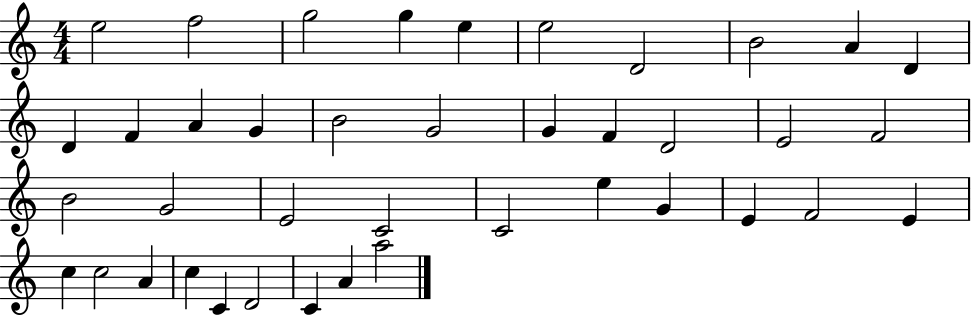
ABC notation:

X:1
T:
M:4/4
L:1/8
K:C
e4 f4 | g4 g2 e2 | e4 D4 | B4 A2 D2 |
D2 F2 A2 G2 | B4 G4 | G2 F2 D4 | E4 F4 |
B4 G4 | E4 C4 | C4 e2 G2 | E2 F4 E2 |
c2 c4 A2 | c2 C2 D4 | C2 A2 a4 |]